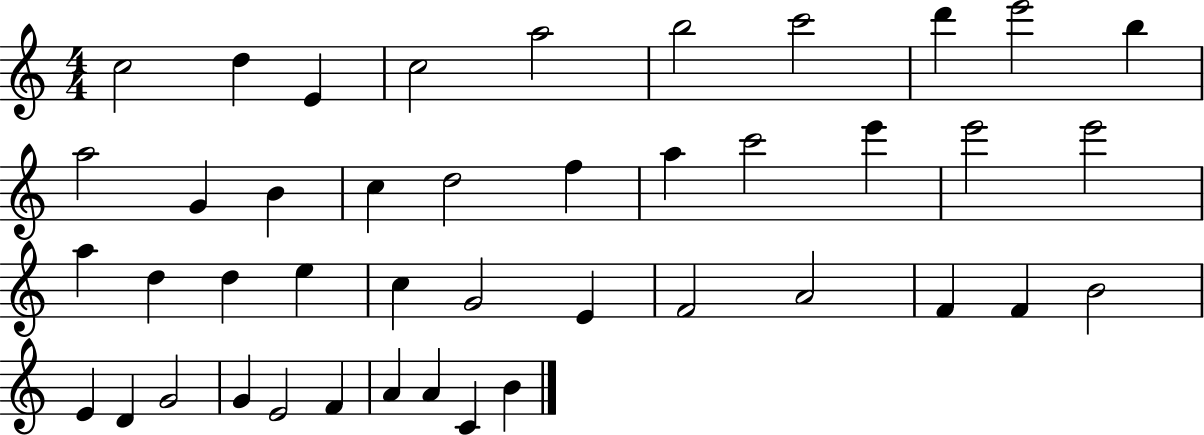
X:1
T:
M:4/4
L:1/8
K:C
c4 d2 E2 | c4 a4 | b4 c'4 | d'2 e'4 b2 |
a4 G2 B2 | c2 d4 f2 | a2 c'4 e'2 | e'4 e'4 |
a2 d2 d2 e2 | c2 G4 E2 | F4 A4 | F2 F2 B4 |
E2 D2 G4 | G2 E4 F2 | A2 A2 C2 B2 |]